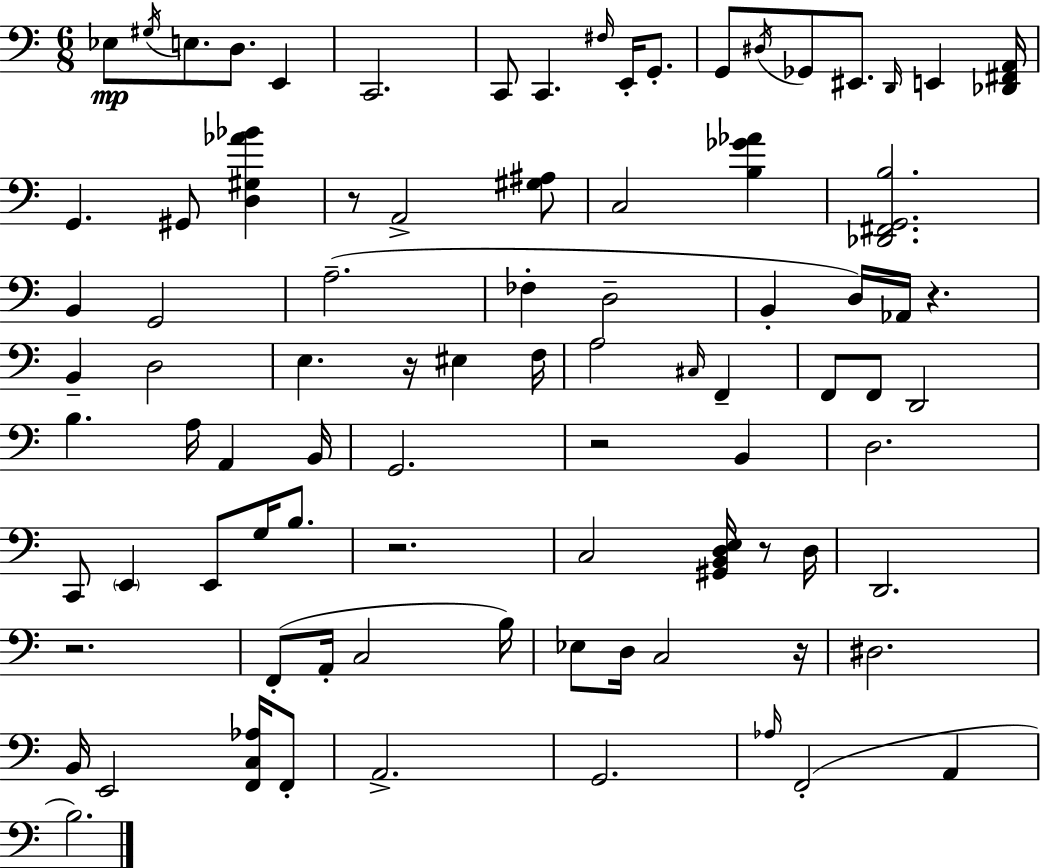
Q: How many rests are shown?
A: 8